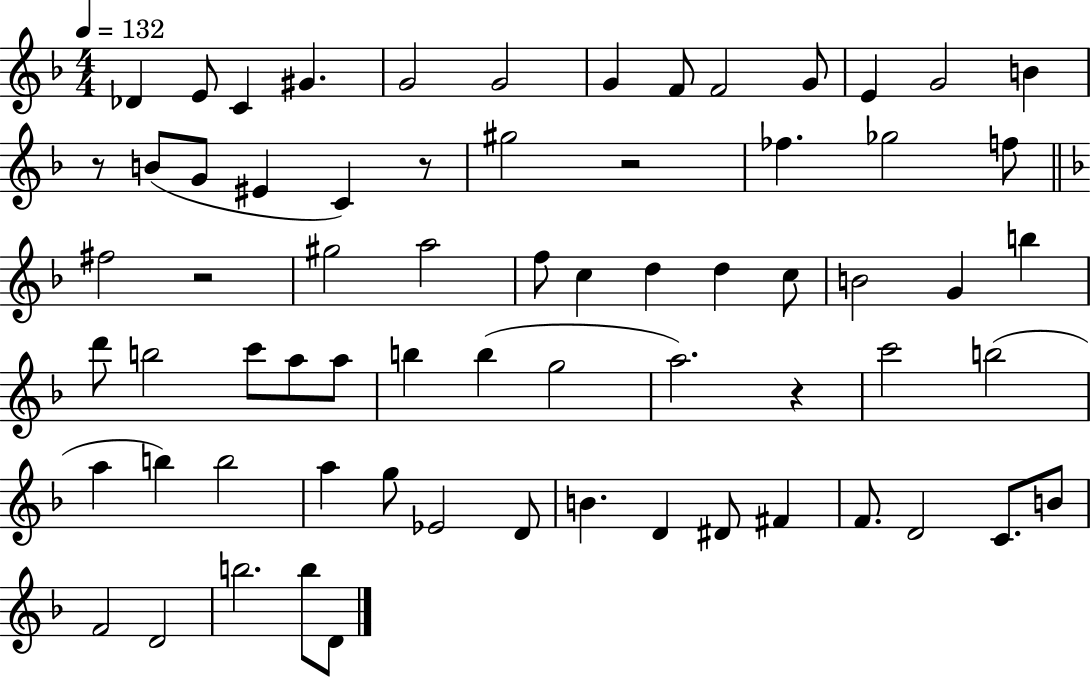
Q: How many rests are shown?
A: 5